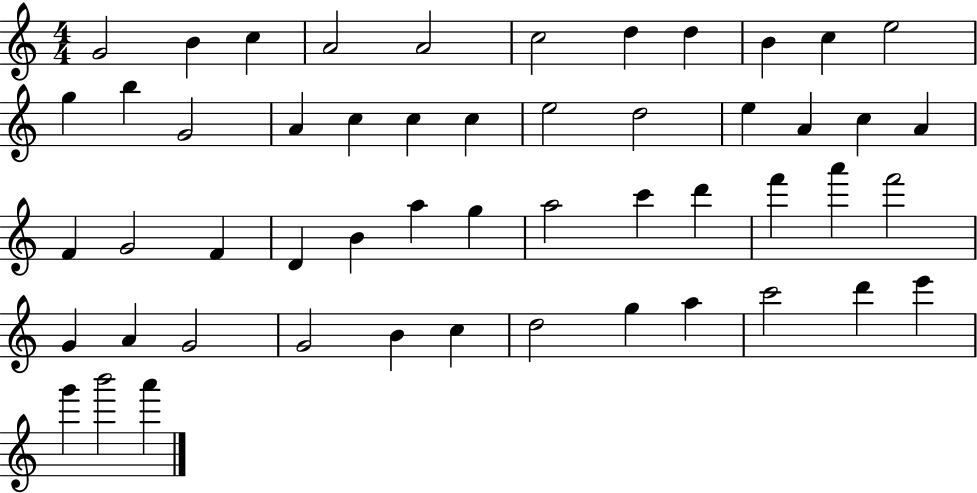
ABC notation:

X:1
T:
M:4/4
L:1/8
K:C
G4 B2 c2 | A4 A4 | c4 d2 d2 | B2 c2 e4 |
g2 b2 G4 | A2 c2 c2 c2 | e4 d4 | e2 A2 c2 A2 |
F2 G4 F2 | D2 B2 a2 g2 | a4 c'2 d'2 | f'2 a'2 f'4 |
G2 A2 G4 | G4 B2 c2 | d4 g2 a2 | c'4 d'2 e'2 |
g'2 b'4 a'2 |]